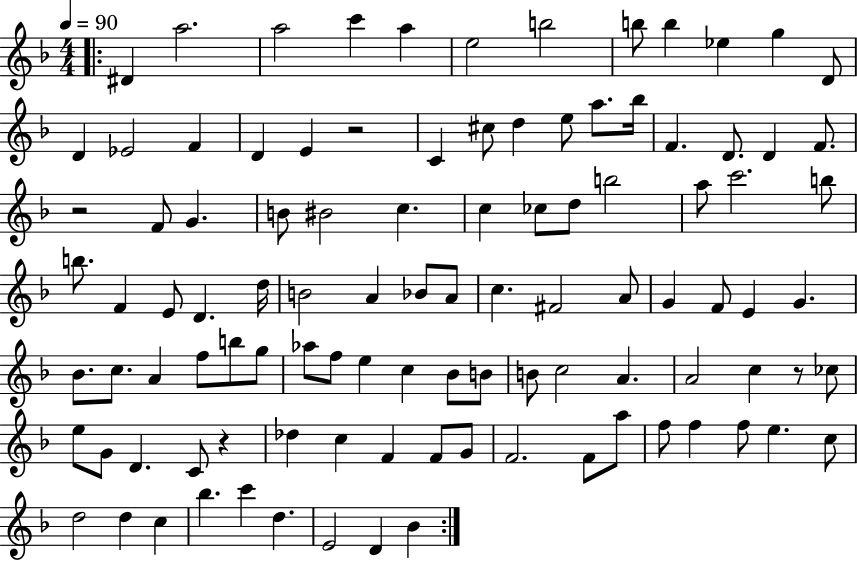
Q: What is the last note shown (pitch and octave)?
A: Bb4